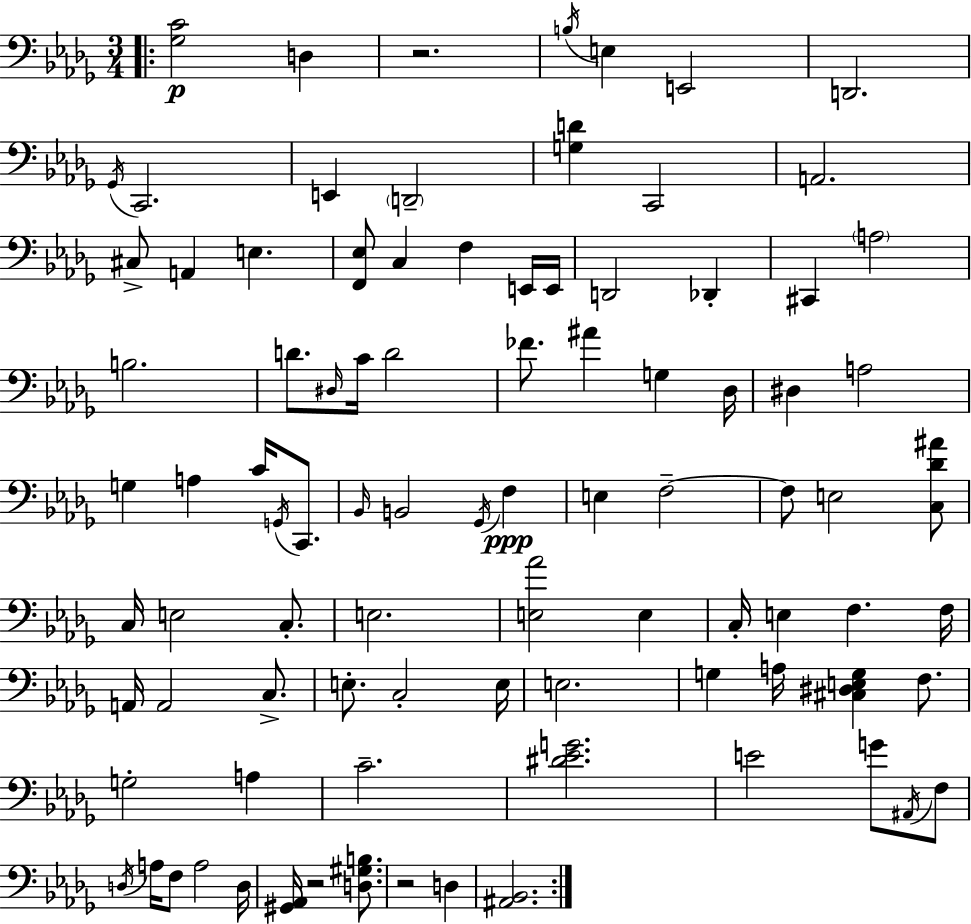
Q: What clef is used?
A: bass